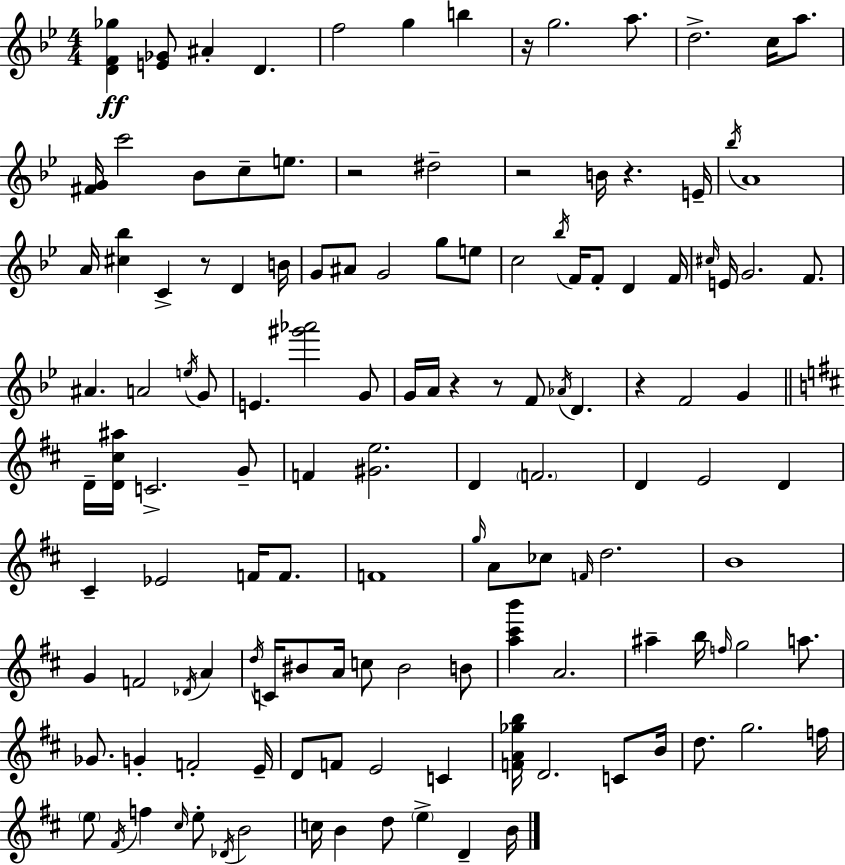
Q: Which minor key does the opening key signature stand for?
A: G minor